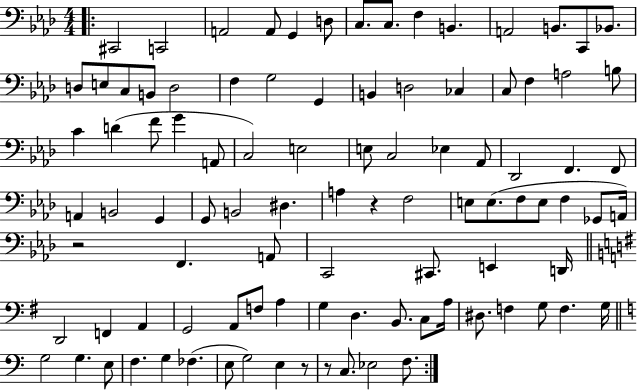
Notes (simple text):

C#2/h C2/h A2/h A2/e G2/q D3/e C3/e. C3/e. F3/q B2/q. A2/h B2/e. C2/e Bb2/e. D3/e E3/e C3/e B2/e D3/h F3/q G3/h G2/q B2/q D3/h Cb3/q C3/e F3/q A3/h B3/e C4/q D4/q F4/e G4/q A2/e C3/h E3/h E3/e C3/h Eb3/q Ab2/e Db2/h F2/q. F2/e A2/q B2/h G2/q G2/e B2/h D#3/q. A3/q R/q F3/h E3/e E3/e. F3/e E3/e F3/q Gb2/e A2/s R/h F2/q. A2/e C2/h C#2/e. E2/q D2/s D2/h F2/q A2/q G2/h A2/e F3/e A3/q G3/q D3/q. B2/e. C3/e A3/s D#3/e. F3/q G3/e F3/q. G3/s G3/h G3/q. E3/e F3/q. G3/q Fb3/q. E3/e G3/h E3/q R/e R/e C3/e. Eb3/h F3/e.